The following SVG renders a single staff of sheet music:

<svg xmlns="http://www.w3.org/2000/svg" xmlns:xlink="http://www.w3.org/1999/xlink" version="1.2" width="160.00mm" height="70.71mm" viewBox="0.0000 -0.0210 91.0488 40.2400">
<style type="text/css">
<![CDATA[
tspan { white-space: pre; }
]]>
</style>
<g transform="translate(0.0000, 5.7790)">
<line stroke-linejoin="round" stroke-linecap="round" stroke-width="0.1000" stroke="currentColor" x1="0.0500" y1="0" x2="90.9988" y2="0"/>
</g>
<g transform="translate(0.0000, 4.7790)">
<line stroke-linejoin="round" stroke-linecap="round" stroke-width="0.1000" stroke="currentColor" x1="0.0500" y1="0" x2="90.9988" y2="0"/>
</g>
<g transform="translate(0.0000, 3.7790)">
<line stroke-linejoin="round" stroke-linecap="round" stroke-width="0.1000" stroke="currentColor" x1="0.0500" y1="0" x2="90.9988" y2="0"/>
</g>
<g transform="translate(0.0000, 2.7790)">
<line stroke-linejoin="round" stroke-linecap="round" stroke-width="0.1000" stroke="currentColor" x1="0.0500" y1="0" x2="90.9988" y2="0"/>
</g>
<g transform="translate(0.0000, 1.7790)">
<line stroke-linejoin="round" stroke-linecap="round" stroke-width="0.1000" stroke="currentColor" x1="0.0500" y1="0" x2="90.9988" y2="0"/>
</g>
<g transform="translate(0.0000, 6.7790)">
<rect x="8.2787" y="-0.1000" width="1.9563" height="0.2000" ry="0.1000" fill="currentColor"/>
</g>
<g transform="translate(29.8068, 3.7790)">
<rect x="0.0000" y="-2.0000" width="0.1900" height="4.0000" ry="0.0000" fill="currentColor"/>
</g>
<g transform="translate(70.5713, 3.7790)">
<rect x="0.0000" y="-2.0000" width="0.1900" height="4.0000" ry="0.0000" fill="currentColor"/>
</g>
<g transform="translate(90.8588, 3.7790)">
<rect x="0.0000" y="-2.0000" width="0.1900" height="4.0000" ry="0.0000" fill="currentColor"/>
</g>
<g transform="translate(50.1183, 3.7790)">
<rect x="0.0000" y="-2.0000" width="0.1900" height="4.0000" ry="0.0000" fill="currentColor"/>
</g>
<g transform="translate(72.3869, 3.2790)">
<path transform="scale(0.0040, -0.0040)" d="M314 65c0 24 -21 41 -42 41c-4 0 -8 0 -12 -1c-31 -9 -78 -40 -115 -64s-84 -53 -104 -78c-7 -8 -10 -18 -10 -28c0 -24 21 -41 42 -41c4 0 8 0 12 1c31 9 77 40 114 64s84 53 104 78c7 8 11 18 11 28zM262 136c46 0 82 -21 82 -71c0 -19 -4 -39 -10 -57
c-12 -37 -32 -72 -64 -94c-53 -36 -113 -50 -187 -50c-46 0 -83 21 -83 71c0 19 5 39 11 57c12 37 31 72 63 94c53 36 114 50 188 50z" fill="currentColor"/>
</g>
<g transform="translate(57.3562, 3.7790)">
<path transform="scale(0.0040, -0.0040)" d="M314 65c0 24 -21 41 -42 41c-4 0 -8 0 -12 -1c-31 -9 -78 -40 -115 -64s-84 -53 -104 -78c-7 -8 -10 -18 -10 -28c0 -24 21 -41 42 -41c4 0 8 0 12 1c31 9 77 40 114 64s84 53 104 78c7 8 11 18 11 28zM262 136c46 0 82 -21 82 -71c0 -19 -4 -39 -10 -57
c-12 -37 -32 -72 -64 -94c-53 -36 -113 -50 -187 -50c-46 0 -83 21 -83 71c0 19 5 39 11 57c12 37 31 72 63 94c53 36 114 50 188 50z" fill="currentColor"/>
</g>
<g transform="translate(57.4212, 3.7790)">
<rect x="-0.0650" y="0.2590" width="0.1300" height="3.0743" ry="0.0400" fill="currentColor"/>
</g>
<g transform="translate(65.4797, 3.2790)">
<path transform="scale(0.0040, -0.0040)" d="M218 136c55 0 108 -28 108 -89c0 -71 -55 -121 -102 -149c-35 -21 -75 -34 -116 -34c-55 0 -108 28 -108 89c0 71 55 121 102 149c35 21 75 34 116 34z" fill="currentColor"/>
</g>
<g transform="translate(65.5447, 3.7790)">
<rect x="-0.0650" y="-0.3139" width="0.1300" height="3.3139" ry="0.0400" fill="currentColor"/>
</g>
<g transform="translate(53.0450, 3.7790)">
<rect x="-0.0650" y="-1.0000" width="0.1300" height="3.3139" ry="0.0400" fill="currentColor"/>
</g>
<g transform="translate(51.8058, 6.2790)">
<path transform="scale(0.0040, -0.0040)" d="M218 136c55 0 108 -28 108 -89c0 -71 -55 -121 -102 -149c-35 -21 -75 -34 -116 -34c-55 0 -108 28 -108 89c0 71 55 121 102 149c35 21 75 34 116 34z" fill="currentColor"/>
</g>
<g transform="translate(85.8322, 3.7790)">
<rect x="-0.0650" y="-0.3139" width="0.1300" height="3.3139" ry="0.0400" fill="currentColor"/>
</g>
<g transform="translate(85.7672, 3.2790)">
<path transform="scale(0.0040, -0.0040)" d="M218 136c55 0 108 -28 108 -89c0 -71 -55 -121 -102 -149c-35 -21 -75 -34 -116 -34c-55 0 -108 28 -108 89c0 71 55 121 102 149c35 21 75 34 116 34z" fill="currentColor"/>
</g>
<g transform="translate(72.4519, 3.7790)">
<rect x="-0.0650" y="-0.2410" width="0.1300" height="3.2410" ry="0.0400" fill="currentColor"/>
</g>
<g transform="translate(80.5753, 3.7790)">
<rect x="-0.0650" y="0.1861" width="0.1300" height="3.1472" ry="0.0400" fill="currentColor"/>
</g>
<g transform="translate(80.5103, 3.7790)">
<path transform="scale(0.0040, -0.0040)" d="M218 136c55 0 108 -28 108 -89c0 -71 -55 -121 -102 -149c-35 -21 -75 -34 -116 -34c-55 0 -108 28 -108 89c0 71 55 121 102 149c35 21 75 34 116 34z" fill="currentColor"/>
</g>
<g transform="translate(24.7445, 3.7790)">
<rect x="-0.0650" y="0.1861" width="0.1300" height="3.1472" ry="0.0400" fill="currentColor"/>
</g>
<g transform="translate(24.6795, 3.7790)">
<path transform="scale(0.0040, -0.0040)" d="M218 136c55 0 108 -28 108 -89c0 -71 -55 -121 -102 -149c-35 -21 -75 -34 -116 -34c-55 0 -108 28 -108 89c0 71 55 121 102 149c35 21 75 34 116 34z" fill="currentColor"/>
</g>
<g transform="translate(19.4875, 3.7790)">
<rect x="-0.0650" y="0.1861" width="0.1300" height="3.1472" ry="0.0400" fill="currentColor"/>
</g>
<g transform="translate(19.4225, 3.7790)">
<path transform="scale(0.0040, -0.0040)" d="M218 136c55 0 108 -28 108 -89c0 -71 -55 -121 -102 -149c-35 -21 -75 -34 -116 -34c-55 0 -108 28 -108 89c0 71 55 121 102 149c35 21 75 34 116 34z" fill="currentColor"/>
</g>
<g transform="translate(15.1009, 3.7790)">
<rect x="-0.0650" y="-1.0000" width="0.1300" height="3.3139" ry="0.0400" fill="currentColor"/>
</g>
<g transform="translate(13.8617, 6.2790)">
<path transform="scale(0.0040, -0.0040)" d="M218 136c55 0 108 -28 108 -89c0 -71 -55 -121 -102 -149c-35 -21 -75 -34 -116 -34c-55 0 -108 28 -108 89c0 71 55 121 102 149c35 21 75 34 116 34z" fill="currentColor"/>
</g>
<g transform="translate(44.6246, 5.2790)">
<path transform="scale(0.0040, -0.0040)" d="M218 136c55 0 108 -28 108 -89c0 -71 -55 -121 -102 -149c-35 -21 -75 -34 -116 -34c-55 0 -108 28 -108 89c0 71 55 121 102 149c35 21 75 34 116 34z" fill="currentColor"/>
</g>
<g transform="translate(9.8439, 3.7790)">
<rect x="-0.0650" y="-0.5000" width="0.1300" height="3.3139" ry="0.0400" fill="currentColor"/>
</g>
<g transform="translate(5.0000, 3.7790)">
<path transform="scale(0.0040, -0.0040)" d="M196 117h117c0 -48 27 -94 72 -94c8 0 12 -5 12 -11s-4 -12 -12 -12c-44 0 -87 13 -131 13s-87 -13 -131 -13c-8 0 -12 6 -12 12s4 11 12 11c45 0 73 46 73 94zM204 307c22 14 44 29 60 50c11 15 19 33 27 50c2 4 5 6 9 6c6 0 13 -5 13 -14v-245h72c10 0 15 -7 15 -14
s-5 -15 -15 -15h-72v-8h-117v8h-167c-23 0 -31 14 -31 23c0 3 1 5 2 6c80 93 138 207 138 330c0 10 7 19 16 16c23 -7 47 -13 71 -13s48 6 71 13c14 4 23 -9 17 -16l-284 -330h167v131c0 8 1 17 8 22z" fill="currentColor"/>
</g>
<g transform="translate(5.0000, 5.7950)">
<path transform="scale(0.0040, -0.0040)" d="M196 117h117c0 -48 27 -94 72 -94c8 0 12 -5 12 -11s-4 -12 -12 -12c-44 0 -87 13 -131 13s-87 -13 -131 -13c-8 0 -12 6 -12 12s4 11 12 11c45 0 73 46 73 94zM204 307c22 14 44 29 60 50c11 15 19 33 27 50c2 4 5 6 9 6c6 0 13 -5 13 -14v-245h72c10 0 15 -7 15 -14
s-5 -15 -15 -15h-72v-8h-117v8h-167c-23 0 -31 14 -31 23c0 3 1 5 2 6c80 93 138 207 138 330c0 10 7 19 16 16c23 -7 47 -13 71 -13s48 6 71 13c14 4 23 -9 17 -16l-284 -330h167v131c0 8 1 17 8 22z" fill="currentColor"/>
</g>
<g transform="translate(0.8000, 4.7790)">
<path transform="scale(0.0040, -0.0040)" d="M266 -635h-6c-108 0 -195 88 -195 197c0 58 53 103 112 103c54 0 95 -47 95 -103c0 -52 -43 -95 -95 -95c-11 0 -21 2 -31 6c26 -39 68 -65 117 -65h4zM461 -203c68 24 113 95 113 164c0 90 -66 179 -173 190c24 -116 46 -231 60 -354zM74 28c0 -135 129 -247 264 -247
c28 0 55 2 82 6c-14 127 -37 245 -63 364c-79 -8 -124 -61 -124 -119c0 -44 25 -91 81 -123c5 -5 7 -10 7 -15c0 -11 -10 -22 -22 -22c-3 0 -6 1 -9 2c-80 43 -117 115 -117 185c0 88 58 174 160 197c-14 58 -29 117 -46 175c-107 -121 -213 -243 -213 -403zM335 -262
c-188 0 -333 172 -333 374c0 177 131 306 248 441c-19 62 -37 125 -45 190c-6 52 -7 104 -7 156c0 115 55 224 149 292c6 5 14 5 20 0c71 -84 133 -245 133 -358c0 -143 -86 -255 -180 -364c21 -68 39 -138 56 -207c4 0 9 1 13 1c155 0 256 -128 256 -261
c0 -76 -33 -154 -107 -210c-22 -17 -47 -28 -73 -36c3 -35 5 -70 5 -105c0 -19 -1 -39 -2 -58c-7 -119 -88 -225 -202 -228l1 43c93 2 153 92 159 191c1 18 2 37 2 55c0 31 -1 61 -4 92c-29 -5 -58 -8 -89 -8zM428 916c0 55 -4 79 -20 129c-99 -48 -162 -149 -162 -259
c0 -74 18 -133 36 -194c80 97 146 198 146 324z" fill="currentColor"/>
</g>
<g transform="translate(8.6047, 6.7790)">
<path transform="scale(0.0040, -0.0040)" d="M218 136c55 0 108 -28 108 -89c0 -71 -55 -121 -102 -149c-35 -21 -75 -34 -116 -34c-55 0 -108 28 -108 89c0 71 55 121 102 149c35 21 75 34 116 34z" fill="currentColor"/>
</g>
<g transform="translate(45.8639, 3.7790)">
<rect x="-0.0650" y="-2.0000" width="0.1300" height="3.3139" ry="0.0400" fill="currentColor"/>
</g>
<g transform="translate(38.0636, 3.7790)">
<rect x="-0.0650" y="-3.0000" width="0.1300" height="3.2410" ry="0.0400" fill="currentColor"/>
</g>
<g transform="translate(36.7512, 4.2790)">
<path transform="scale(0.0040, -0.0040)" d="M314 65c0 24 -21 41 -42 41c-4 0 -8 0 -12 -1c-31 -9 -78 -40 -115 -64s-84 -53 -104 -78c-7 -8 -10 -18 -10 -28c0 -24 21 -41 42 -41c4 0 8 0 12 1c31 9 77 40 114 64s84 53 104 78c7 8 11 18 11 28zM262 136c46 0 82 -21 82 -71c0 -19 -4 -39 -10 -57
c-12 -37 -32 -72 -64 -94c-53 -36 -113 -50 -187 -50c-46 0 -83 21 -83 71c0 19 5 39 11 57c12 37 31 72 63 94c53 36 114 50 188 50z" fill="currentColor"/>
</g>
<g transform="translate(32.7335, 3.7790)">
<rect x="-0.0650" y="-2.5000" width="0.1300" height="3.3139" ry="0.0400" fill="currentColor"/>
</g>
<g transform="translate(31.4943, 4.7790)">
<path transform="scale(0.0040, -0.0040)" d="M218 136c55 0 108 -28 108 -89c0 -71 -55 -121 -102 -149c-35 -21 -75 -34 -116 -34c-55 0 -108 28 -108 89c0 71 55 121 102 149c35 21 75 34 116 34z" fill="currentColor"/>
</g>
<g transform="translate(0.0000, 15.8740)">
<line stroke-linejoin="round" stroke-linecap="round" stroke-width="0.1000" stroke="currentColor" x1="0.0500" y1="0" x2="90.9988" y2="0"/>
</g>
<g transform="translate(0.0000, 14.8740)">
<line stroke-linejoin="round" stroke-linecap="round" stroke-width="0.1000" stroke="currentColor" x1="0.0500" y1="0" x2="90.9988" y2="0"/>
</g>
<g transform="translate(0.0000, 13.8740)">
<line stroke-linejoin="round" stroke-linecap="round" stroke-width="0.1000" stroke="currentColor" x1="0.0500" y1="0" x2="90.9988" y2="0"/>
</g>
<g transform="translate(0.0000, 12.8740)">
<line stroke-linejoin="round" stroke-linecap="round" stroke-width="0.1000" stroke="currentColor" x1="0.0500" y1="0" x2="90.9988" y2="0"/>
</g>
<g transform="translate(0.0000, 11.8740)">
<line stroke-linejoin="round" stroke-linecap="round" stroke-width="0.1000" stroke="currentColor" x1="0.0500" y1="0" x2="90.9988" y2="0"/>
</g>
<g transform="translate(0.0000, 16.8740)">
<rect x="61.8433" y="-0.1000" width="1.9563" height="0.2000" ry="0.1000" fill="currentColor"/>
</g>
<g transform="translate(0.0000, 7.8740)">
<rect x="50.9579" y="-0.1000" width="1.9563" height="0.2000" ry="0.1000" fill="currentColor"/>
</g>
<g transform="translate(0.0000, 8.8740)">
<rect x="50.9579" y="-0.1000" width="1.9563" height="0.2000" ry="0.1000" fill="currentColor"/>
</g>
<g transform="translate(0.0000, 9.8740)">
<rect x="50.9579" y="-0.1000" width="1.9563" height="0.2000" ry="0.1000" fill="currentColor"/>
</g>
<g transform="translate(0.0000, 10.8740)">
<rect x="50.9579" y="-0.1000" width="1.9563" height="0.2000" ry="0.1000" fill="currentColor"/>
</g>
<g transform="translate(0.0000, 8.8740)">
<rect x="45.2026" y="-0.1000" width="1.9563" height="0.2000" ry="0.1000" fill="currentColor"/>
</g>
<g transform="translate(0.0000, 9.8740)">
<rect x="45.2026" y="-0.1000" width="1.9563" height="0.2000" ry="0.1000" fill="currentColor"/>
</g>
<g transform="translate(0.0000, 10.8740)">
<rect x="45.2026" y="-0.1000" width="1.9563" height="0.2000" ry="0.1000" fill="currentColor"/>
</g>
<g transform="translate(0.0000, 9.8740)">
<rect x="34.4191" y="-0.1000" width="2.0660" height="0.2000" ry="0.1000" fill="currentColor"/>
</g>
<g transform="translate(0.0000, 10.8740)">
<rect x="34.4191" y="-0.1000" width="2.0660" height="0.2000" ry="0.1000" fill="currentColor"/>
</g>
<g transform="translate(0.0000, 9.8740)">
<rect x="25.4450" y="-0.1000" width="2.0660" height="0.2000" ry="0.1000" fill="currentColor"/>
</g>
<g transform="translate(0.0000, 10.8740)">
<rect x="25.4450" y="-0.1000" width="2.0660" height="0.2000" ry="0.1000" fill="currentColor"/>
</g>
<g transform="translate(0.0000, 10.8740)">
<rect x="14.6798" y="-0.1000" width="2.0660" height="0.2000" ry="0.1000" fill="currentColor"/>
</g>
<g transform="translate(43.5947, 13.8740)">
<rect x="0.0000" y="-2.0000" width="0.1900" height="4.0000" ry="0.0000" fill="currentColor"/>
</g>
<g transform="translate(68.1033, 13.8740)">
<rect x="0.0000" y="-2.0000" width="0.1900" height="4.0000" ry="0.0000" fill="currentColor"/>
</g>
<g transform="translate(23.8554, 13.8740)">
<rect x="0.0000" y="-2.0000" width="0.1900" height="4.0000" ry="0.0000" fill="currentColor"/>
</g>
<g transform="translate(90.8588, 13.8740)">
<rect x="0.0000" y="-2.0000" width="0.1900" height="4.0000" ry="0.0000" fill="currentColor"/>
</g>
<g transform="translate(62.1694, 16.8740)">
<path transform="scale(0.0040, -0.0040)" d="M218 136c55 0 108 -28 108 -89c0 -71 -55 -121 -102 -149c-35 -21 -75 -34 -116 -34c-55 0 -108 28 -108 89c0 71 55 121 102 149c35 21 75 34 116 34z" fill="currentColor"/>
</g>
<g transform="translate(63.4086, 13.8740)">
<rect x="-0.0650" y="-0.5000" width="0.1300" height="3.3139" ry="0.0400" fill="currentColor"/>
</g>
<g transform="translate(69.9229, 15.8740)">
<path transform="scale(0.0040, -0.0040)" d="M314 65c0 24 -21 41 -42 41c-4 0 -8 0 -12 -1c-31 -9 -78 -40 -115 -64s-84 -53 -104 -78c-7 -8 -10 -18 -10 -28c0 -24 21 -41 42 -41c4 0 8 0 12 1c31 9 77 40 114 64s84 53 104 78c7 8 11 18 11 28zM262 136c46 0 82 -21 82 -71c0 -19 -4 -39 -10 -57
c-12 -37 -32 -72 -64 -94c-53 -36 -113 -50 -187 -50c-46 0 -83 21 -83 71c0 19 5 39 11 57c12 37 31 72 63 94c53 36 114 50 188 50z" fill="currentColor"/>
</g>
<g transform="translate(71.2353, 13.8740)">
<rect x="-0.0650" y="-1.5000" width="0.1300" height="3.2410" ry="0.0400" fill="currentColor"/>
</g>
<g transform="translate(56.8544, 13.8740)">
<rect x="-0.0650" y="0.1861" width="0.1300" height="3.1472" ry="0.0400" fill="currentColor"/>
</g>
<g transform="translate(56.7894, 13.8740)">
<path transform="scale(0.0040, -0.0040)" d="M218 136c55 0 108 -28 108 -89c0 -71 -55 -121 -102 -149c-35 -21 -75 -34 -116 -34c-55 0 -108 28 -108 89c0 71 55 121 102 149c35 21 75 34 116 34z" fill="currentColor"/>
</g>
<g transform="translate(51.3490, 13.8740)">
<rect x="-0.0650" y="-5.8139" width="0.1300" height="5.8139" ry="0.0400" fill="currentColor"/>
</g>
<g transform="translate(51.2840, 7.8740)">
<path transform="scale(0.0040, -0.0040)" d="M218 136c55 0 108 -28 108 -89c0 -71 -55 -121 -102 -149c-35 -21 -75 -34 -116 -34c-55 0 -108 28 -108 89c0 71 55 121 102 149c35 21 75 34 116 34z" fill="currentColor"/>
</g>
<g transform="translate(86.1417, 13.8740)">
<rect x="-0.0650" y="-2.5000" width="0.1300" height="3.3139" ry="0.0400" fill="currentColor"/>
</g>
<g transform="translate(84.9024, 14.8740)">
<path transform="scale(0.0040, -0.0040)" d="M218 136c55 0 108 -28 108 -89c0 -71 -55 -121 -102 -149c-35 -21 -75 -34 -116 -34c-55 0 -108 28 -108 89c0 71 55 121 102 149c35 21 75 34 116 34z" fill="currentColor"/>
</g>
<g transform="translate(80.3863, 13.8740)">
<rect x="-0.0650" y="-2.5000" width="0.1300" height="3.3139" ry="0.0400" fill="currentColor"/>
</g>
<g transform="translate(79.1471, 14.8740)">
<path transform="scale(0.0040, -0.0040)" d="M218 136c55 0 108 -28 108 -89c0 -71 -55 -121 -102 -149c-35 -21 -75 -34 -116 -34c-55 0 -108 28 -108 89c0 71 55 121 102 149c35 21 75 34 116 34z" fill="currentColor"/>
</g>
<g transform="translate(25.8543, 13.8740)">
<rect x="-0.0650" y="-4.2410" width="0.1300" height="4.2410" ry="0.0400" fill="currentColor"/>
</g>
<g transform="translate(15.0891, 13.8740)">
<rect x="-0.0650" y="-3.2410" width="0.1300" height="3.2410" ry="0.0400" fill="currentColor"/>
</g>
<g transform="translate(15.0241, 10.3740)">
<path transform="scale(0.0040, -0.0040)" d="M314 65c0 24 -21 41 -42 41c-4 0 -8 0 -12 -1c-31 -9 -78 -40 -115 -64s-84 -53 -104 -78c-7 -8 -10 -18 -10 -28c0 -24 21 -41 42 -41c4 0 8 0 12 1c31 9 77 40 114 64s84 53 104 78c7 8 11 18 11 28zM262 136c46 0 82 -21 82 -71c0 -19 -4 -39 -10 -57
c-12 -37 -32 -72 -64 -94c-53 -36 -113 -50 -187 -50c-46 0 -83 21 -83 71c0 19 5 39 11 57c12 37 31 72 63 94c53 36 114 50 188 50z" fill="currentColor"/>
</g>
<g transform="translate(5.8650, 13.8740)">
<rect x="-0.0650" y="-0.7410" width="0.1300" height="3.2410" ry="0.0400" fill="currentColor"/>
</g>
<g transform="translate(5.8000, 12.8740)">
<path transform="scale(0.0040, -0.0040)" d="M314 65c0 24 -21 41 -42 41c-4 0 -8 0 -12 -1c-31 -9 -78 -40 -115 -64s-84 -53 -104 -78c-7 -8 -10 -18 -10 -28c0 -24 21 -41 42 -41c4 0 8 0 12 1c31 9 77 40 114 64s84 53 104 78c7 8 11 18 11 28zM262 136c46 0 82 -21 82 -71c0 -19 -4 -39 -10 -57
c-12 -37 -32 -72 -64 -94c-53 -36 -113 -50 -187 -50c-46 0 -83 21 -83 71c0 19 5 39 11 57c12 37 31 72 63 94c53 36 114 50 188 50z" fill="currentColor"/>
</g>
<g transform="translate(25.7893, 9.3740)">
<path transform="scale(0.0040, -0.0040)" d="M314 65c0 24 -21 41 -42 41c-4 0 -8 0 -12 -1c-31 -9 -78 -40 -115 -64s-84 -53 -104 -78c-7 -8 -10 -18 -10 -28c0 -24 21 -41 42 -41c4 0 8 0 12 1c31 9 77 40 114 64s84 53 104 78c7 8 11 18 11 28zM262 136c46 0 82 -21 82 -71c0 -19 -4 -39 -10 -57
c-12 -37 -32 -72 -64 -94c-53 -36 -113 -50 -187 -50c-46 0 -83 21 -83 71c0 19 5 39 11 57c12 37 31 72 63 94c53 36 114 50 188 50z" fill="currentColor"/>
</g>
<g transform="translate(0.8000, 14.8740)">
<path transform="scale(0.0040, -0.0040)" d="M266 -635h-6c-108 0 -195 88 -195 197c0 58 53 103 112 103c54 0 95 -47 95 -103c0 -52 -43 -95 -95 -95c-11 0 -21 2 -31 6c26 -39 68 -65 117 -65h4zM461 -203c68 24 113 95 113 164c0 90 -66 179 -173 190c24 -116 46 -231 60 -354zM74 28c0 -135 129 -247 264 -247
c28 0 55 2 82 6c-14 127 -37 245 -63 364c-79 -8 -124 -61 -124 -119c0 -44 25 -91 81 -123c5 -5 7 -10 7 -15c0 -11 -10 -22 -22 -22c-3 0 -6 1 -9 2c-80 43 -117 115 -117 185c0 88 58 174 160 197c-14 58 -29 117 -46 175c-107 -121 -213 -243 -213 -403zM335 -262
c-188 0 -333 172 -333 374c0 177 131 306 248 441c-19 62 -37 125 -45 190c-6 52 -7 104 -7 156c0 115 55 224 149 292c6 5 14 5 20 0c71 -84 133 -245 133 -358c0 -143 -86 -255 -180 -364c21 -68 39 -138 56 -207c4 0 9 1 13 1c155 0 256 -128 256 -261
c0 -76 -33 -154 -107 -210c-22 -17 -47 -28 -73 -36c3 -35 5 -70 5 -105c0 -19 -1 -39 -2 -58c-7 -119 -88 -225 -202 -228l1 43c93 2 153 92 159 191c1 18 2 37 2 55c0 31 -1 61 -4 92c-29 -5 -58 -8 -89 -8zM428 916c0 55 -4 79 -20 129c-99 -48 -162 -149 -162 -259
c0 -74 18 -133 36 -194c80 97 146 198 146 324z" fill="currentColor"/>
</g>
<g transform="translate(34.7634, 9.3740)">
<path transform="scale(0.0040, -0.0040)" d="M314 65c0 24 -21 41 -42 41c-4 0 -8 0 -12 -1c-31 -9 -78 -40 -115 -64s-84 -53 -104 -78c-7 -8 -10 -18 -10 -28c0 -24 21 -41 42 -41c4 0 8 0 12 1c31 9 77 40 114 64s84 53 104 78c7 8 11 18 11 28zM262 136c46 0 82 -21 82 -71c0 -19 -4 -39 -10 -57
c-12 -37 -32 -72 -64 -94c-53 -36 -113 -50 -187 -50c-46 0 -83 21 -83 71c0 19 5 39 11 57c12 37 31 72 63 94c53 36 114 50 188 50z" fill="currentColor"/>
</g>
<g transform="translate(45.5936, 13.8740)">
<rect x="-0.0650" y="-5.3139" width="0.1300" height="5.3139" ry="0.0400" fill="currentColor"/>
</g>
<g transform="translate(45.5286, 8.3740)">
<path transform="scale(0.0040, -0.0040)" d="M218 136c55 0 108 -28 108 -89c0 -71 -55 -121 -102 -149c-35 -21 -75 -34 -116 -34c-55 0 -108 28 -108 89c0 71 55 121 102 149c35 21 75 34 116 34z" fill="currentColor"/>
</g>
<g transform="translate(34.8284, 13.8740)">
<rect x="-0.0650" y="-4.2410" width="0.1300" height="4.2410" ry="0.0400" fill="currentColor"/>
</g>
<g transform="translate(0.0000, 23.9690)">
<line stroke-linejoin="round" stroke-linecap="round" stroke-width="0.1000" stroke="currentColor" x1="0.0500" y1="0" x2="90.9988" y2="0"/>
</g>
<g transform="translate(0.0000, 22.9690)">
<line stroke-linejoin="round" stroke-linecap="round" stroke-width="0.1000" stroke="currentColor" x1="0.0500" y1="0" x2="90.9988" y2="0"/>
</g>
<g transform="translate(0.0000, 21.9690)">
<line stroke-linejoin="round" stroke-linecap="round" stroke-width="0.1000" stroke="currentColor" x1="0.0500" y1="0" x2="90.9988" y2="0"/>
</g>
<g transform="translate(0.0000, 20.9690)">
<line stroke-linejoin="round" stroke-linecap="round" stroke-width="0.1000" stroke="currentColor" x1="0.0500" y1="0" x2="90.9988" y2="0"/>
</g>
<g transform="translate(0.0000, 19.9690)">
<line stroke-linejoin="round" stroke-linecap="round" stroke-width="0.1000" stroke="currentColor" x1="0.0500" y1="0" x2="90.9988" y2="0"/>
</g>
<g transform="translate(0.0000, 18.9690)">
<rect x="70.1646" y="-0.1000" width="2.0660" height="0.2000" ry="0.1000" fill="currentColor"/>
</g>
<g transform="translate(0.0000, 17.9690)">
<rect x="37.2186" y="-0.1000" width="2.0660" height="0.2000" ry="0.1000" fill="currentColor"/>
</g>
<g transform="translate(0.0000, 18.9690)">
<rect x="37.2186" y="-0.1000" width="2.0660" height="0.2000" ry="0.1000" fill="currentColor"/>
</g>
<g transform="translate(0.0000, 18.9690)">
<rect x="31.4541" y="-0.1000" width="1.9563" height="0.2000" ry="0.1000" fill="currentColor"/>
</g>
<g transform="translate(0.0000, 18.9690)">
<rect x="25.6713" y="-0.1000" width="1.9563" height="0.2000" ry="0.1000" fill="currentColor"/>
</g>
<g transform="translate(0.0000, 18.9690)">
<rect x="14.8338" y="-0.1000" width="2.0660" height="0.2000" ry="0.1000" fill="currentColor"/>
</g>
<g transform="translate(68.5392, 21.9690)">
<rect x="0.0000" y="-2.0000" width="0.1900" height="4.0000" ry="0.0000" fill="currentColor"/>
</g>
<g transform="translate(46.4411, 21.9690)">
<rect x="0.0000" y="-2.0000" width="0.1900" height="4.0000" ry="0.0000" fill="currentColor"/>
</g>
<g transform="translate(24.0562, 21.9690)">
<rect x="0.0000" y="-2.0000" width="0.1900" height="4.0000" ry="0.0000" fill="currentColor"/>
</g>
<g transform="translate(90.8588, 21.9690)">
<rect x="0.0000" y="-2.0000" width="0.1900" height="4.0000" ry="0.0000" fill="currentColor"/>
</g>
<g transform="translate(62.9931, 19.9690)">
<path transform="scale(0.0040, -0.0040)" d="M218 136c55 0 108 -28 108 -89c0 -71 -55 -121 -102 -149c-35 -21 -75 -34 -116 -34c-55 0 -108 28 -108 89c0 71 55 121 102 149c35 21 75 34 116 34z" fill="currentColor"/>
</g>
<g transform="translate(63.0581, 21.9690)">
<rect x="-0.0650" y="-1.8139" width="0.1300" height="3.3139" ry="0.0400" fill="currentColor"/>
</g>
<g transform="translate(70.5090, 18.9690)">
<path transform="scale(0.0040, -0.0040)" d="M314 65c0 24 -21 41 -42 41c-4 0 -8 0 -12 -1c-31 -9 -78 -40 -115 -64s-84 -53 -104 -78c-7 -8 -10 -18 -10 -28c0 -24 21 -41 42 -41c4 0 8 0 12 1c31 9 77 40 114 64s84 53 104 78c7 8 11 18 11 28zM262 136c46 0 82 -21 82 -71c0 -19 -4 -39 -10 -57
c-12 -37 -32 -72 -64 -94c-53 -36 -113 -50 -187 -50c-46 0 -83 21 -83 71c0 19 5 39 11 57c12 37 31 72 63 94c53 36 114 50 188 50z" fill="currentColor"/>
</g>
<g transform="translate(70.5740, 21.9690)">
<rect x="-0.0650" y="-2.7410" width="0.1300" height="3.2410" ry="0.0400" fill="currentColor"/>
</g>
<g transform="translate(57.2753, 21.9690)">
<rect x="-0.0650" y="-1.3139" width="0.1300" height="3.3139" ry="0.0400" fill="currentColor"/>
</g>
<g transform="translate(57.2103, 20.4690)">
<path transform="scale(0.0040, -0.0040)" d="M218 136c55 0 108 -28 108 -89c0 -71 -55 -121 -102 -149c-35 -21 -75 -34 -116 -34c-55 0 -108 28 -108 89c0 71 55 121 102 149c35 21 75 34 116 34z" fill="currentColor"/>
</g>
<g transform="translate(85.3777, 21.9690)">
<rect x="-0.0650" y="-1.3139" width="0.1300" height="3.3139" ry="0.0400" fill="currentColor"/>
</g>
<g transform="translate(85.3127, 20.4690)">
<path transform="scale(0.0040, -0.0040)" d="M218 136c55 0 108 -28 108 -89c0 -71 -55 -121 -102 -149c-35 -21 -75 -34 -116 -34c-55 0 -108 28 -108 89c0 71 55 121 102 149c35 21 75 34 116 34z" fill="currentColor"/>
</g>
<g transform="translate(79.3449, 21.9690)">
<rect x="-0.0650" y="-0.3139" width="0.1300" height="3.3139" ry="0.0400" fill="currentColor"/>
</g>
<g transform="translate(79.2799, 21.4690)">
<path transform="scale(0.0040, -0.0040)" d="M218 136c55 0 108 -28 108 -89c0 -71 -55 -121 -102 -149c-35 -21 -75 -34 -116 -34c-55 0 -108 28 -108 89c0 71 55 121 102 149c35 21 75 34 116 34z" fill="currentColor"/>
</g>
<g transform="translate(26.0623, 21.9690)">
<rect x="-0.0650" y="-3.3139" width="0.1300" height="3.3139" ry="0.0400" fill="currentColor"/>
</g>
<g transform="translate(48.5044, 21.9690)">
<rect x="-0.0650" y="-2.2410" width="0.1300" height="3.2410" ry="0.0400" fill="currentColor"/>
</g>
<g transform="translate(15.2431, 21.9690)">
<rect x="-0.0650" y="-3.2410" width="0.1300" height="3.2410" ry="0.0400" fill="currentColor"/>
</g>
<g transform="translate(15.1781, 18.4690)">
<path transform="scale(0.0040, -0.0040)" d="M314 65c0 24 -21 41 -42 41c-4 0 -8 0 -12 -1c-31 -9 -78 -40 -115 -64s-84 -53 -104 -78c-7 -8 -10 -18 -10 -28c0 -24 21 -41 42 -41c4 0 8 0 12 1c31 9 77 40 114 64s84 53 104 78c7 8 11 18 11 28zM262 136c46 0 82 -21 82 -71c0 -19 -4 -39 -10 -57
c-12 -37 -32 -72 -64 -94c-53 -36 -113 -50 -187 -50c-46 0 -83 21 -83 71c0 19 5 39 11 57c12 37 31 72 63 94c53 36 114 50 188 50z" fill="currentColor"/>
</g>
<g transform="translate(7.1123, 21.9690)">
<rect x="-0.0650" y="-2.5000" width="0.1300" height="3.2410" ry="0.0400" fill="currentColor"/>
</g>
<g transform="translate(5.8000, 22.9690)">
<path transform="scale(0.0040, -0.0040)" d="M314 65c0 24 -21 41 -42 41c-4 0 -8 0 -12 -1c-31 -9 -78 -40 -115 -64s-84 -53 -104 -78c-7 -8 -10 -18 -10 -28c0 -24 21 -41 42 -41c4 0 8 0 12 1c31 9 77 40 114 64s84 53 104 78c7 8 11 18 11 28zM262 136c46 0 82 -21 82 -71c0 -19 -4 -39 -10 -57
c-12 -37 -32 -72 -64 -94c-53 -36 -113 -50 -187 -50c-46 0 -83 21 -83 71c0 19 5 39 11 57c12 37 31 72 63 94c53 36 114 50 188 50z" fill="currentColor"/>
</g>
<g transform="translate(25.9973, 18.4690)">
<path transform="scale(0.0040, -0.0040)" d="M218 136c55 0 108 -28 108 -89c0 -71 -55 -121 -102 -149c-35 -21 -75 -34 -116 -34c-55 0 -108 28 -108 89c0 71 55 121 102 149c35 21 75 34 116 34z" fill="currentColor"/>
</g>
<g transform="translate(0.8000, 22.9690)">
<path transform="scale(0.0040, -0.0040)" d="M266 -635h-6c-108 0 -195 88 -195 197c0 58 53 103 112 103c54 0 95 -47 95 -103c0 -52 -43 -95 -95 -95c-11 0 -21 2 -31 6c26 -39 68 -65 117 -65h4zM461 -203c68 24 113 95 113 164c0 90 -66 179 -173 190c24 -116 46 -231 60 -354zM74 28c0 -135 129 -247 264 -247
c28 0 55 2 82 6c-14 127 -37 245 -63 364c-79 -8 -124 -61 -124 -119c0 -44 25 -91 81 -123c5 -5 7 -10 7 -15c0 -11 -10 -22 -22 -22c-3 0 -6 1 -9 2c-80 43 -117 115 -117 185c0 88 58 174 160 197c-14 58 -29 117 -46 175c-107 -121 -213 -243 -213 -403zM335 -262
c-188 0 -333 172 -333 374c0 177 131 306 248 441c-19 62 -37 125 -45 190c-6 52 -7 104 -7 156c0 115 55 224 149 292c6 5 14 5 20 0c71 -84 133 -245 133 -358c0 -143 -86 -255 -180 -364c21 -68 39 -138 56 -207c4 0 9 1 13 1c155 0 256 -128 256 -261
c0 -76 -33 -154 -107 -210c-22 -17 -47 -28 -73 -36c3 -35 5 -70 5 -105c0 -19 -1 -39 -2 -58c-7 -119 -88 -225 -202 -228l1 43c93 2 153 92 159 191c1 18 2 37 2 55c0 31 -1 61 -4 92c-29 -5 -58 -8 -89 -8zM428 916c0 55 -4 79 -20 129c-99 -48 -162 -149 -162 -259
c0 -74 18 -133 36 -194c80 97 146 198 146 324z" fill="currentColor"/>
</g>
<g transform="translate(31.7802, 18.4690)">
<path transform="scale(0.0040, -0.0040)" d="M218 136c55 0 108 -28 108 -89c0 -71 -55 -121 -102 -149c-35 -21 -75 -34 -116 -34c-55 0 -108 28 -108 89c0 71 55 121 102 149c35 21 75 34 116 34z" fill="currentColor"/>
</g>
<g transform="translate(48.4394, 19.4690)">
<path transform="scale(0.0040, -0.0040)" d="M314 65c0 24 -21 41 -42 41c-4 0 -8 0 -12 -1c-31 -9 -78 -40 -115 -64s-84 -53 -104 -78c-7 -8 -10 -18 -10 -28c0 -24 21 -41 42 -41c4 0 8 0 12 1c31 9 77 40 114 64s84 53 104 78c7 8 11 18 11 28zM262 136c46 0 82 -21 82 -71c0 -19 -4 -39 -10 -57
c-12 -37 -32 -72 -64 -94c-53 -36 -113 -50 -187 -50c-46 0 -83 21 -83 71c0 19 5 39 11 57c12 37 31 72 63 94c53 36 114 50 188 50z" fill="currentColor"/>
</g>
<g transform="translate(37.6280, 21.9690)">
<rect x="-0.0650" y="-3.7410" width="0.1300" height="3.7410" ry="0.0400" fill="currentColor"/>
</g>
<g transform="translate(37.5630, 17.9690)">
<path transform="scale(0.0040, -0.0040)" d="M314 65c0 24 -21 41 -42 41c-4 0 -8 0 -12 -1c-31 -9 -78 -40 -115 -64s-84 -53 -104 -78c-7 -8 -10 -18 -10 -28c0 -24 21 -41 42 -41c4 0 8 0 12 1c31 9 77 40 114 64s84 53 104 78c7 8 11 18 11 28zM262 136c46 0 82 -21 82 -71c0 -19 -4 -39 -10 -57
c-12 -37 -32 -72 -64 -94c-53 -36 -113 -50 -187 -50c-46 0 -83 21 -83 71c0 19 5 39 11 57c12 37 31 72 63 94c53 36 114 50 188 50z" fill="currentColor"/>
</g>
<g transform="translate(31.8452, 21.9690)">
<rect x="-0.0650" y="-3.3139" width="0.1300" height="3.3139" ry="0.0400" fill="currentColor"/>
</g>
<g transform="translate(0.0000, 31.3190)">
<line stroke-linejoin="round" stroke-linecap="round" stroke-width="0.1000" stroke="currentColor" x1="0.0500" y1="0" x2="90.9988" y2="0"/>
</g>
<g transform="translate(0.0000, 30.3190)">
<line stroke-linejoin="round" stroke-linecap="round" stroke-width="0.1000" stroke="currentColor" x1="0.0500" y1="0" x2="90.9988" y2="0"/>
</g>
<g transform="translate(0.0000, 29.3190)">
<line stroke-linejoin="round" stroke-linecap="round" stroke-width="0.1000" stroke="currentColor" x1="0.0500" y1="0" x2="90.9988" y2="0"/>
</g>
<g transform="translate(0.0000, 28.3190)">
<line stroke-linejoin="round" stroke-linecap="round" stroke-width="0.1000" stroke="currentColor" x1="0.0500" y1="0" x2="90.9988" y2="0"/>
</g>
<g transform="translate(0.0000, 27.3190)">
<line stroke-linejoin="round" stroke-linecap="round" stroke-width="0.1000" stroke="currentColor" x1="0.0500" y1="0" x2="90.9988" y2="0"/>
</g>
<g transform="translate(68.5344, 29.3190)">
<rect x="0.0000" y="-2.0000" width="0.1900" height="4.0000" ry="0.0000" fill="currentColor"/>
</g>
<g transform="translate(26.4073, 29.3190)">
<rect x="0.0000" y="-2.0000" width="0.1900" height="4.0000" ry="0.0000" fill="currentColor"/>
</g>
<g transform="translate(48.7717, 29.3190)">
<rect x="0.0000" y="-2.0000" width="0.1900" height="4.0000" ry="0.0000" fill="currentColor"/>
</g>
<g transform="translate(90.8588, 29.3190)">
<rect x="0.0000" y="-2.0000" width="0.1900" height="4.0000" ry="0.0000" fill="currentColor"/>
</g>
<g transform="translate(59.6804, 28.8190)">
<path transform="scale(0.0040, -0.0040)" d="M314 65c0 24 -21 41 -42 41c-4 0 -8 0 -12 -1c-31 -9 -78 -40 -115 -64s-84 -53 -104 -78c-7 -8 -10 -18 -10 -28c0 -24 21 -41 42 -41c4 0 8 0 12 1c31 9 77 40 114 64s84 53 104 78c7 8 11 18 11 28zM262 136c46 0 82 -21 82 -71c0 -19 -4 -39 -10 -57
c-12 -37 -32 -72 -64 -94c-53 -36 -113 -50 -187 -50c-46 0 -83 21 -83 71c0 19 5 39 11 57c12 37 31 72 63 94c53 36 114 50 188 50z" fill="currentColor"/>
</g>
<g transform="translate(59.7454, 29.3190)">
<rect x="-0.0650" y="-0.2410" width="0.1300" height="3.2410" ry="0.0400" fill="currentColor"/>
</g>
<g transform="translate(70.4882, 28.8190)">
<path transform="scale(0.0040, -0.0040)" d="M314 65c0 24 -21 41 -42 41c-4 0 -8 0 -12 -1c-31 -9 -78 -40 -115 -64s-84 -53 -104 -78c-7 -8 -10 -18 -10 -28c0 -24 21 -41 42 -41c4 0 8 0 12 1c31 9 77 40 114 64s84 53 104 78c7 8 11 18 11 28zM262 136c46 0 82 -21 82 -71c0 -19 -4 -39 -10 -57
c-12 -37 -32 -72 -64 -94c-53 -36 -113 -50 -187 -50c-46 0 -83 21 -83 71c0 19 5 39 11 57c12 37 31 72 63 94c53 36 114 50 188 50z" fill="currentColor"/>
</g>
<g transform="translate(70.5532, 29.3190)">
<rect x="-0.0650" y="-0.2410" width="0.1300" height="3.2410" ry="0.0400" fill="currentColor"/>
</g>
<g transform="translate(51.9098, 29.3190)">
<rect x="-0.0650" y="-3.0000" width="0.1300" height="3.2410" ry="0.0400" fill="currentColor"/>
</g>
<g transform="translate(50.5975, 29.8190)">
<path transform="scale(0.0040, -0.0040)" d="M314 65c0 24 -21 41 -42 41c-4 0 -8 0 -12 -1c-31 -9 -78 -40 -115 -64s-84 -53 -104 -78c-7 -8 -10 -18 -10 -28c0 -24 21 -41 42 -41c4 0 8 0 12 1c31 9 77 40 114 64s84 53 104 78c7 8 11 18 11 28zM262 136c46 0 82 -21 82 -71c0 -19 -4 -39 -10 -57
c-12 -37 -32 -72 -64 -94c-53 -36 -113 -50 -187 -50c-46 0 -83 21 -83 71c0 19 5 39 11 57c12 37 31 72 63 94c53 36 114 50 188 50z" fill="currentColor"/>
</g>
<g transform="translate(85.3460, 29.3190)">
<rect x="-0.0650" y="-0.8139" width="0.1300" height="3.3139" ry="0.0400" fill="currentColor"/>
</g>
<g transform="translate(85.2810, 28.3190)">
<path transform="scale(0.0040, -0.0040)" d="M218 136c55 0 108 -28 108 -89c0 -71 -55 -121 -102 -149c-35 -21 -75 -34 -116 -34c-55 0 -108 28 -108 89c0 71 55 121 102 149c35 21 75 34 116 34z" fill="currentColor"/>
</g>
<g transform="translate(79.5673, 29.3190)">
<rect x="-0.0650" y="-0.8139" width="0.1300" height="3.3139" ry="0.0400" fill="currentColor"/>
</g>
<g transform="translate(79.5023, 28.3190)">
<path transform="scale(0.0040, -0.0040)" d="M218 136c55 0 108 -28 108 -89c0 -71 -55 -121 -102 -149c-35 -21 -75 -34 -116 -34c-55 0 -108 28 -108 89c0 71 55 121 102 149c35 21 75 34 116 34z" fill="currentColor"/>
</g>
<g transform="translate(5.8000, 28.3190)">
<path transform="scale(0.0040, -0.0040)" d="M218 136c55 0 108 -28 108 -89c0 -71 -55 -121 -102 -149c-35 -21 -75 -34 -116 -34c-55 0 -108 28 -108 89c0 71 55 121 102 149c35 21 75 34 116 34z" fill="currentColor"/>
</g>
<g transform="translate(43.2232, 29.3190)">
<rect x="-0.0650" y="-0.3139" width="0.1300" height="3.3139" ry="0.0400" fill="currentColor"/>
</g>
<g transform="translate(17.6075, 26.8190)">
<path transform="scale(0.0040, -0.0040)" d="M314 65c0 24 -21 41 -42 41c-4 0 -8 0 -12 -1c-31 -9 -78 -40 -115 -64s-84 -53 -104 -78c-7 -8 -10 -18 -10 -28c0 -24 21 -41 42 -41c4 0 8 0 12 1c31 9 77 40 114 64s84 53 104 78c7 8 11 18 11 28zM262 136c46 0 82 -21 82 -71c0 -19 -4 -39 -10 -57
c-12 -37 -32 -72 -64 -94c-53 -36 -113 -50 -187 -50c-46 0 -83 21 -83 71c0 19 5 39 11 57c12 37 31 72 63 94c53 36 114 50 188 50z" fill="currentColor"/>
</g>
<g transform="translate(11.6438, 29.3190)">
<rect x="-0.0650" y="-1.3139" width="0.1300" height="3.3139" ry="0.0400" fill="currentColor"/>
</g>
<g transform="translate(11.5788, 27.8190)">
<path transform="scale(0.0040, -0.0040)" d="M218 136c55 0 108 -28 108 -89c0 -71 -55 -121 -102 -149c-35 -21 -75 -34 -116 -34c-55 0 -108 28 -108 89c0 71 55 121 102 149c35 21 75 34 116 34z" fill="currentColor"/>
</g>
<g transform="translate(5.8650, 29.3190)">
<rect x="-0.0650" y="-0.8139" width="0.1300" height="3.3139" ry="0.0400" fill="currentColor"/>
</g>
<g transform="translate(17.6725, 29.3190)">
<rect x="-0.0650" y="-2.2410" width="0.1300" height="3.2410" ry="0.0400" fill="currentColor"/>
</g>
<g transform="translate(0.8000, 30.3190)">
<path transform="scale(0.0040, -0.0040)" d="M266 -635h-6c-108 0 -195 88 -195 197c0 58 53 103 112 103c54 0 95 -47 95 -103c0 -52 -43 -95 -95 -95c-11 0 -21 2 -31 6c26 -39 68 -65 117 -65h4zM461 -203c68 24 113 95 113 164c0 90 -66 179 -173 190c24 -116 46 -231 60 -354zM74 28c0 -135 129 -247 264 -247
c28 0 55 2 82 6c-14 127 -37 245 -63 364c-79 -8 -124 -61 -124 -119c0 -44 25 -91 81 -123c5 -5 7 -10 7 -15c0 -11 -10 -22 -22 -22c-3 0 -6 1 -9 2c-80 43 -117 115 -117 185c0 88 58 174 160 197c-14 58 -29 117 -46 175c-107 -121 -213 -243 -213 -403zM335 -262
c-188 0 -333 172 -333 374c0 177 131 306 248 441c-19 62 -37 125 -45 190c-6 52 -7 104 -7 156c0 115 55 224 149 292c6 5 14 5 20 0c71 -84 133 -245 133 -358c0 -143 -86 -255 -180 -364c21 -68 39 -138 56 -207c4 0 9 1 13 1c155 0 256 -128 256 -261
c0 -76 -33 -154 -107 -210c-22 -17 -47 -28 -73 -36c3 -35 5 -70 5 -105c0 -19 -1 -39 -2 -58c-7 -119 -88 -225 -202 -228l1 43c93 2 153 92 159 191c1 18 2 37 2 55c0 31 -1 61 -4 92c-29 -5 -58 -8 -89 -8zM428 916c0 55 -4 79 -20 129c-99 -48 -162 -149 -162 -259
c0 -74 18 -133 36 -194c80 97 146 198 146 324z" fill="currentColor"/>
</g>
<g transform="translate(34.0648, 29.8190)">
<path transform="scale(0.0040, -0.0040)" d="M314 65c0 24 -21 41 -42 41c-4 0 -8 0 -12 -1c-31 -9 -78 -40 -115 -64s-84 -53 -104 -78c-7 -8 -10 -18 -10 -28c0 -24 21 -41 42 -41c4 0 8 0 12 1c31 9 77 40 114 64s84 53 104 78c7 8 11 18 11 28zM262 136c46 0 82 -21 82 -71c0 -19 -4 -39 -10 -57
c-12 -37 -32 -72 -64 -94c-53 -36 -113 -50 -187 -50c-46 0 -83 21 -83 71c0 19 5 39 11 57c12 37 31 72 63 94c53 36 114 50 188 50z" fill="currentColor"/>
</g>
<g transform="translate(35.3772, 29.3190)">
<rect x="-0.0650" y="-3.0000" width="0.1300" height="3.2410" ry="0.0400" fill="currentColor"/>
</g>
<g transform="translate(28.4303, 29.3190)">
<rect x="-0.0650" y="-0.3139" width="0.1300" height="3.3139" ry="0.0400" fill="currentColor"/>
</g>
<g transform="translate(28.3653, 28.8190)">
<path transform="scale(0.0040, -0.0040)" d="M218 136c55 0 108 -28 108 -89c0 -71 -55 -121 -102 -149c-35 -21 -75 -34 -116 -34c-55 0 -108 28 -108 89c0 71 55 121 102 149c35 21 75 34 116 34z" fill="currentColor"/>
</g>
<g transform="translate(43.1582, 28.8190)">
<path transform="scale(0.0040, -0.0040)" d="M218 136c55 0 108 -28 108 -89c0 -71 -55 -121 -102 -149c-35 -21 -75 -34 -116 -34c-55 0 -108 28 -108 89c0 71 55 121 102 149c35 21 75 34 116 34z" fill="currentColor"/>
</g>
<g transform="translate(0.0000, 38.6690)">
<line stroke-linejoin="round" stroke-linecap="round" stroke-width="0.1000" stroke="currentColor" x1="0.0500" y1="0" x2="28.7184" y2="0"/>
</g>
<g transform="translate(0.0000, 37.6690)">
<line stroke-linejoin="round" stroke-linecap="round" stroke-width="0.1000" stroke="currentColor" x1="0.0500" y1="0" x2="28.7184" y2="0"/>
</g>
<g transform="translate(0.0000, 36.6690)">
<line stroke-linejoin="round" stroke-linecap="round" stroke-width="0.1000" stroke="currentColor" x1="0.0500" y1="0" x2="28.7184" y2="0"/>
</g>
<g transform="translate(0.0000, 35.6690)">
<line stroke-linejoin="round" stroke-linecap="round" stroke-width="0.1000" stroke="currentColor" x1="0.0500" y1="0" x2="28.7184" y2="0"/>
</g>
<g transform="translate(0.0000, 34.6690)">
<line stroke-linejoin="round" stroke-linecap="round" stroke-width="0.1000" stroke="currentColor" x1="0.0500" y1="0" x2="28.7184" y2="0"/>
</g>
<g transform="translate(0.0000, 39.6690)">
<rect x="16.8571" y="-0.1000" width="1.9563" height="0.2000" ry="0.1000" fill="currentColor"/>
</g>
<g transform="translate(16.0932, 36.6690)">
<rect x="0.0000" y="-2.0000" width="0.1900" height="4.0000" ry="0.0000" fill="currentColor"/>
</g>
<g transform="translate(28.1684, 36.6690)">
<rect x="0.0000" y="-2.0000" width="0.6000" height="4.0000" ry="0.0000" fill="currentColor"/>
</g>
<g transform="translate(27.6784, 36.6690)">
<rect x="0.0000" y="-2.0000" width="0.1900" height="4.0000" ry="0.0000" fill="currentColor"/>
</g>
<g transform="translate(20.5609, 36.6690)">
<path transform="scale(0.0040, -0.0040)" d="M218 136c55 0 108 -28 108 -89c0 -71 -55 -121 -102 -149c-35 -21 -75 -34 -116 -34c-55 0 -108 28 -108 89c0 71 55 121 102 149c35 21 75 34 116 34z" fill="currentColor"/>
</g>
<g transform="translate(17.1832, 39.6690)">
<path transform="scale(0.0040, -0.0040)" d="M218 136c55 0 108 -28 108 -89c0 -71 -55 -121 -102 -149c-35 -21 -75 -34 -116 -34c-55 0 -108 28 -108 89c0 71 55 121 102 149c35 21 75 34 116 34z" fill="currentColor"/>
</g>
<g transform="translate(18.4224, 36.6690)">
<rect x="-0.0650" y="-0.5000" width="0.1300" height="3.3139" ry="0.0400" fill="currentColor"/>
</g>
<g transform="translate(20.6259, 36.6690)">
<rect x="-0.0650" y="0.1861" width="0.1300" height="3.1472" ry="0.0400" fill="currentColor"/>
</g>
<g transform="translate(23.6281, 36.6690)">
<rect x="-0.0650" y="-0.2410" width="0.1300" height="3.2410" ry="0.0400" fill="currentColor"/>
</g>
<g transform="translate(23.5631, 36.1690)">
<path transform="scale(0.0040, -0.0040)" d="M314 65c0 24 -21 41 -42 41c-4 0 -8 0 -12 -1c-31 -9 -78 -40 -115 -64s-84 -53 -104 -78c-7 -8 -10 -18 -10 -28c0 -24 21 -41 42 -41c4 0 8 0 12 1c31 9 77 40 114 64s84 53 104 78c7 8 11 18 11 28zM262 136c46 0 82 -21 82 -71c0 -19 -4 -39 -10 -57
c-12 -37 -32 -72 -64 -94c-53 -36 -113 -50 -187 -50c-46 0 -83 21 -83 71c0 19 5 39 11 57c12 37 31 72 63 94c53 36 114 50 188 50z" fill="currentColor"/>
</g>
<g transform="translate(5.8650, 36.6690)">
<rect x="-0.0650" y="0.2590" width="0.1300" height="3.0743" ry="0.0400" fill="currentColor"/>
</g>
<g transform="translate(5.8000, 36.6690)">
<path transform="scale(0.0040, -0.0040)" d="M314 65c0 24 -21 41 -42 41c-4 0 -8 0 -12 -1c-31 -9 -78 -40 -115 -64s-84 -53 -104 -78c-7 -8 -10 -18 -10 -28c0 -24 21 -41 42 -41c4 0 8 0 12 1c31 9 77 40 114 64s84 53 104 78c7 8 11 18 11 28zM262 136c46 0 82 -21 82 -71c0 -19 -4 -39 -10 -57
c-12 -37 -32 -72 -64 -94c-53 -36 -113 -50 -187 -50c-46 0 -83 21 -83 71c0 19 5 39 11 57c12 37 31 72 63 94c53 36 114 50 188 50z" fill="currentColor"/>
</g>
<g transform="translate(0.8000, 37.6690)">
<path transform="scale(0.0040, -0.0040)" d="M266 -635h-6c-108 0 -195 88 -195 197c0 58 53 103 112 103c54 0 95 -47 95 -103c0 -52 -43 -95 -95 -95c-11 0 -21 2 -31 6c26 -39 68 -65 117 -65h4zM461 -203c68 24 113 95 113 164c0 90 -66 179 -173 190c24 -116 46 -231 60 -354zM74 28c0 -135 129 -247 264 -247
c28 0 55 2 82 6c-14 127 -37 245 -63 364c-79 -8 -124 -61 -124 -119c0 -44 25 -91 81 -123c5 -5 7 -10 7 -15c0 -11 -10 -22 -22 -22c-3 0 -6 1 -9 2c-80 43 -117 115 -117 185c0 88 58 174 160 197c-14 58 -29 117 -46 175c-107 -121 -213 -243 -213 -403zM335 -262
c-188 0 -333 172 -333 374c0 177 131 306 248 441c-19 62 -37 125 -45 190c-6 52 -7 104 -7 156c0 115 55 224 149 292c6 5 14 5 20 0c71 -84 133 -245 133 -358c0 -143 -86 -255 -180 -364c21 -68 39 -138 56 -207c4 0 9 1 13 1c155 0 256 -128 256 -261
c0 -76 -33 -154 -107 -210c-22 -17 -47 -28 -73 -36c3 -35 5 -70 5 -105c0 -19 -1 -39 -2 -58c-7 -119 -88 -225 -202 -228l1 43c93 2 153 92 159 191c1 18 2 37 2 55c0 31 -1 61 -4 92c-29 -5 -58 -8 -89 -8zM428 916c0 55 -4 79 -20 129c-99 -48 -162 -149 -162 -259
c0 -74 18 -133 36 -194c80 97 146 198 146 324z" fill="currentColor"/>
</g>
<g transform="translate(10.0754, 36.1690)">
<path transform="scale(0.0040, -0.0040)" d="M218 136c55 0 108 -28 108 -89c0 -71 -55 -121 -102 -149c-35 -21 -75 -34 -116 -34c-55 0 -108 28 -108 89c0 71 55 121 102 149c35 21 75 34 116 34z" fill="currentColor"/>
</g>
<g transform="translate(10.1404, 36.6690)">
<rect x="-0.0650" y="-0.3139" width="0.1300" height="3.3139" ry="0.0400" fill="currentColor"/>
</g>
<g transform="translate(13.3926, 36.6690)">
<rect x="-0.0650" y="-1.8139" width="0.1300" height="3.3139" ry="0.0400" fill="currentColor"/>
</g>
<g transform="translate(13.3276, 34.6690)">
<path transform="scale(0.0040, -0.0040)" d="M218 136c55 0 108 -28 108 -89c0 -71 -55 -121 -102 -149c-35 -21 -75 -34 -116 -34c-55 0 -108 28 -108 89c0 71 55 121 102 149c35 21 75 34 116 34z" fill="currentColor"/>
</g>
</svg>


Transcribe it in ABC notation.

X:1
T:
M:4/4
L:1/8
K:C
C2 D2 B2 B2 | G2 A4 F2 | D2 B4 c2 | c4 B2 c2 |
d4 b4 | d'4 d'4 | f'2 g'2 B2 C2 | E4 G2 G2 |
G4 b4 | b2 b2 c'4 | g4 e2 f2 | a4 c2 e2 |
d2 e2 g4 | c2 A4 c2 | A4 c4 | c4 d2 d2 |
B4 c2 f2 | C2 B2 c4 |]